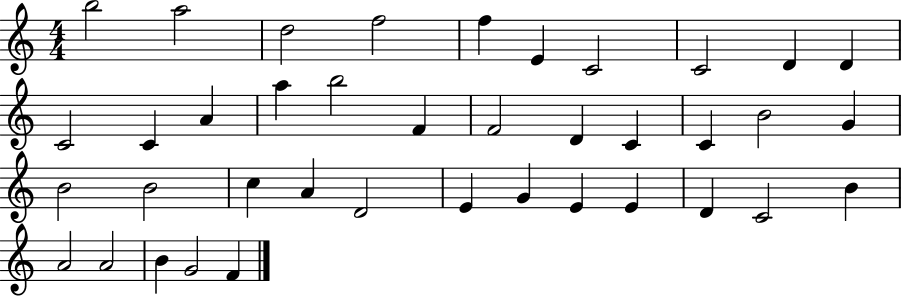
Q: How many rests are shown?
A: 0